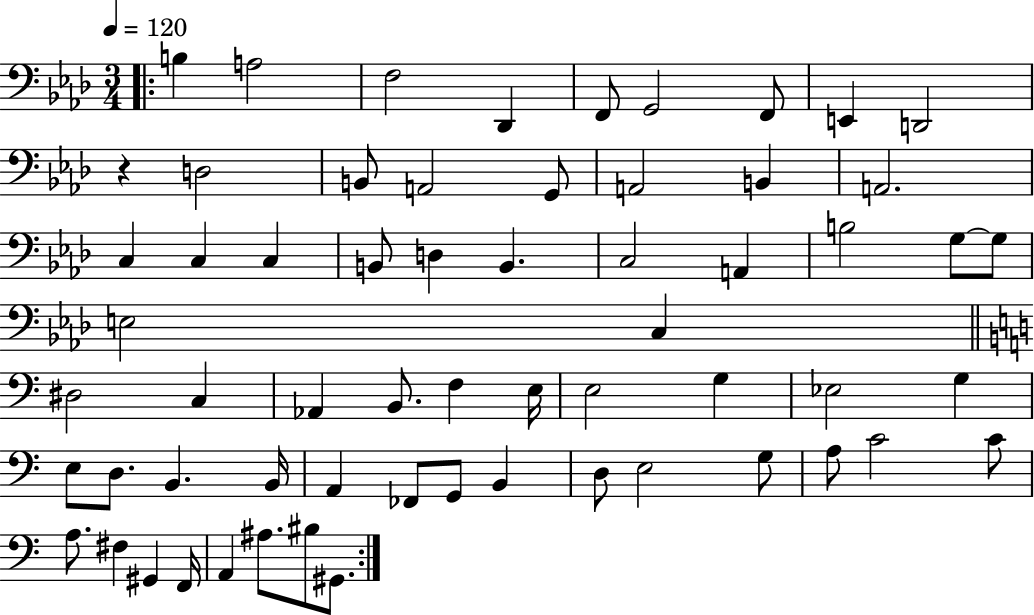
{
  \clef bass
  \numericTimeSignature
  \time 3/4
  \key aes \major
  \tempo 4 = 120
  \repeat volta 2 { \bar ".|:" b4 a2 | f2 des,4 | f,8 g,2 f,8 | e,4 d,2 | \break r4 d2 | b,8 a,2 g,8 | a,2 b,4 | a,2. | \break c4 c4 c4 | b,8 d4 b,4. | c2 a,4 | b2 g8~ g8 | \break e2 c4 | \bar "||" \break \key c \major dis2 c4 | aes,4 b,8. f4 e16 | e2 g4 | ees2 g4 | \break e8 d8. b,4. b,16 | a,4 fes,8 g,8 b,4 | d8 e2 g8 | a8 c'2 c'8 | \break a8. fis4 gis,4 f,16 | a,4 ais8. bis8 gis,8. | }
}